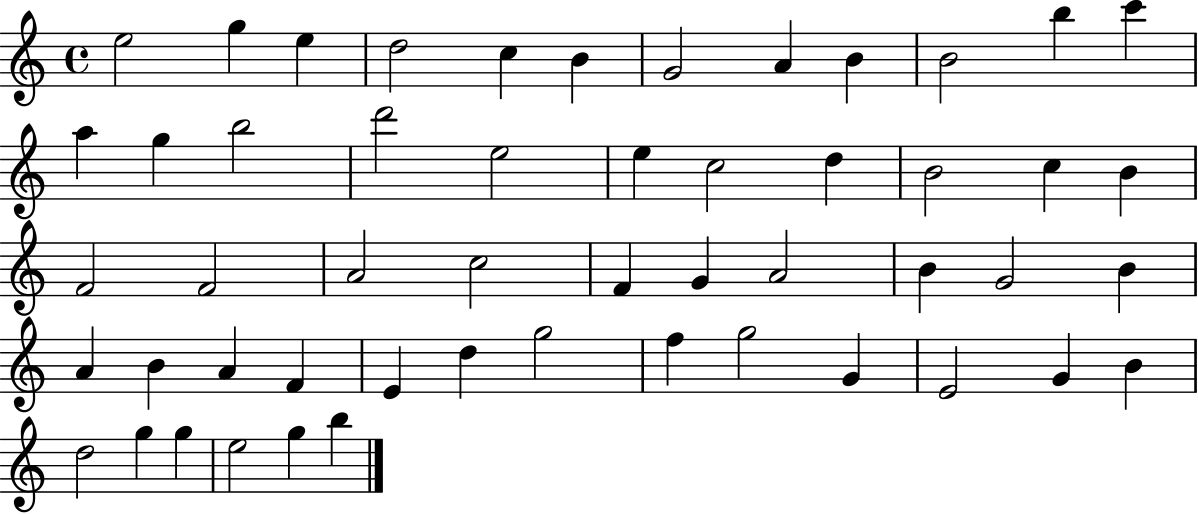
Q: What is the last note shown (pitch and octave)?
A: B5